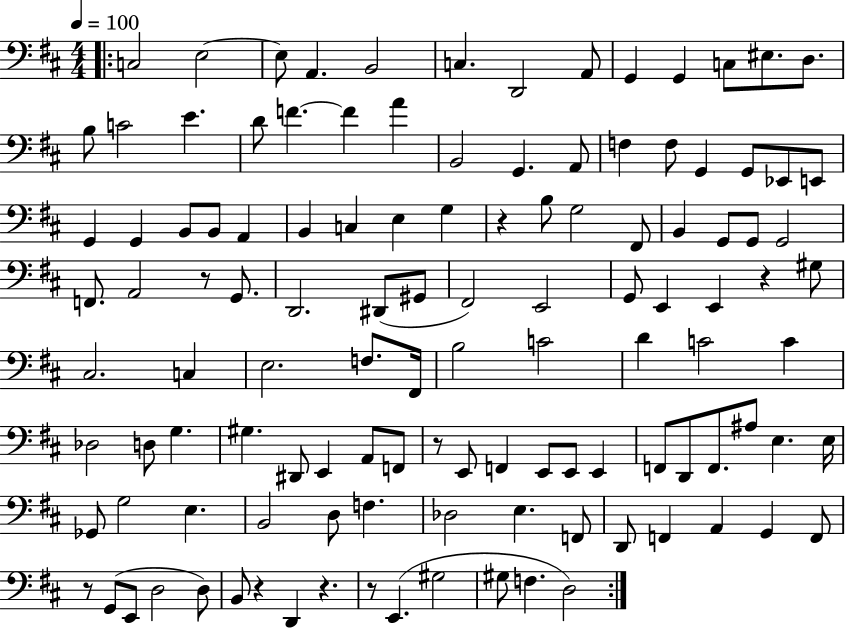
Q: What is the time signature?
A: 4/4